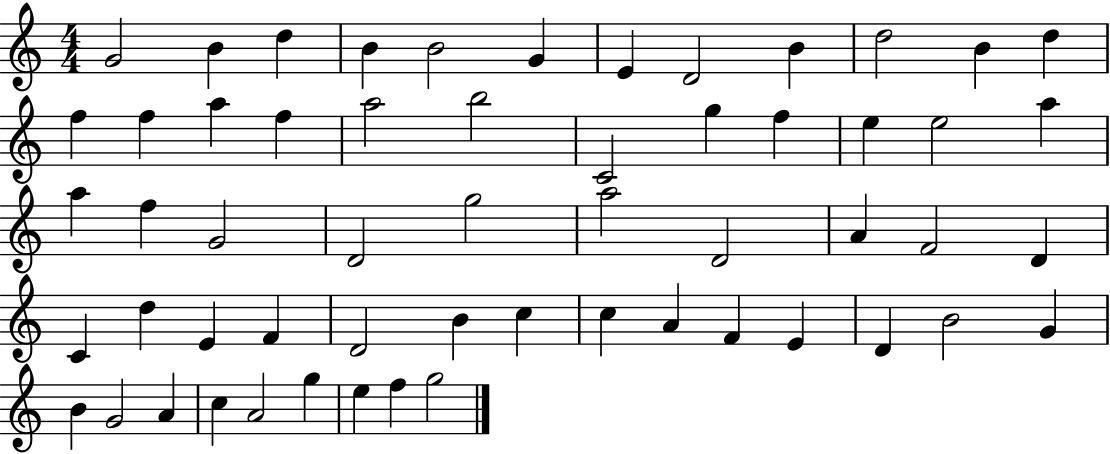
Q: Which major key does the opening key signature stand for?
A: C major